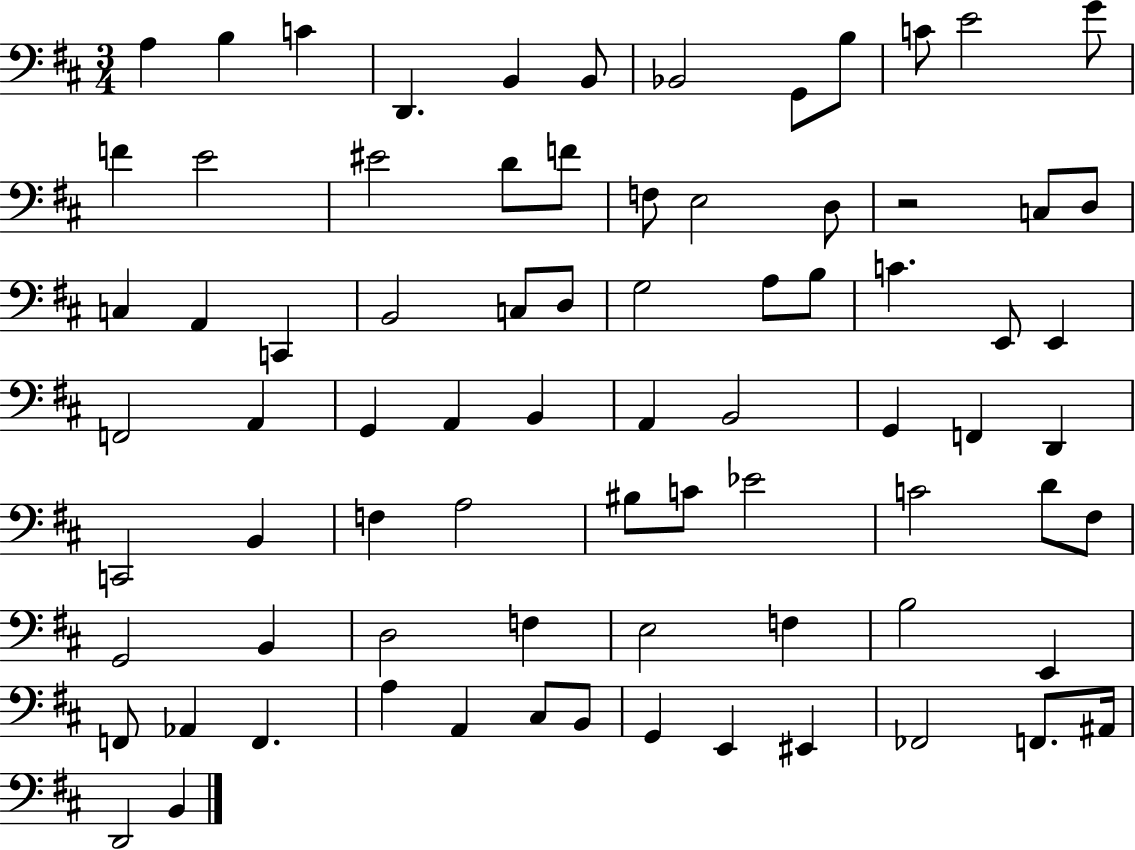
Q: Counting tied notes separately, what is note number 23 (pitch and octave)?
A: C3